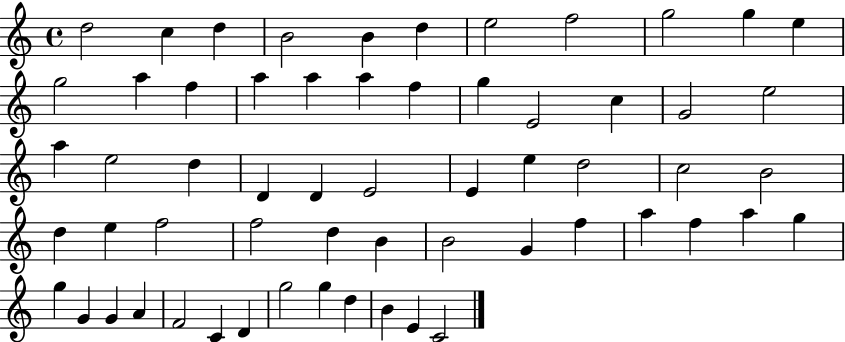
X:1
T:
M:C
L:1/8
K:C
d4 c2 d2 | B4 B2 d2 | e4 f4 | g4 g2 e2 |
g4 a2 f2 | a2 a2 a2 f2 | g2 E4 c2 | G4 e4 |
a2 e4 d2 | D2 D2 E4 | E2 e2 d4 | c4 B4 |
d2 e2 f4 | f4 d2 B2 | B4 G2 f2 | a2 f2 a2 g2 |
g2 G2 G2 A2 | F4 C2 D2 | g4 g2 d2 | B2 E2 C4 |]